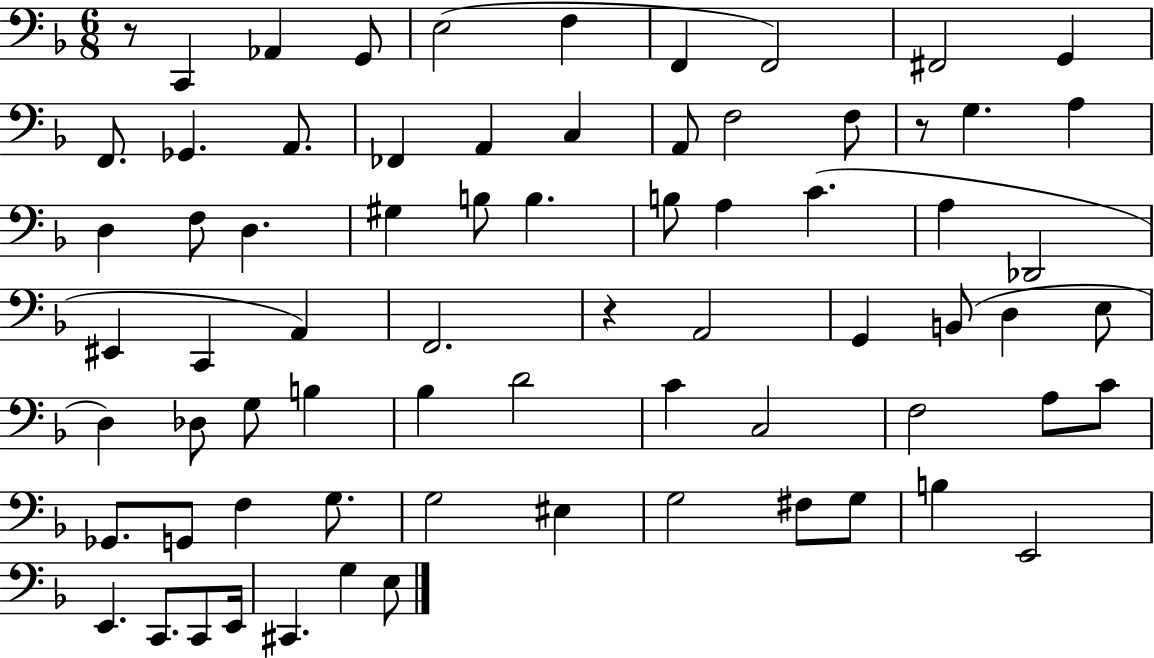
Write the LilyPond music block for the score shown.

{
  \clef bass
  \numericTimeSignature
  \time 6/8
  \key f \major
  r8 c,4 aes,4 g,8 | e2( f4 | f,4 f,2) | fis,2 g,4 | \break f,8. ges,4. a,8. | fes,4 a,4 c4 | a,8 f2 f8 | r8 g4. a4 | \break d4 f8 d4. | gis4 b8 b4. | b8 a4 c'4.( | a4 des,2 | \break eis,4 c,4 a,4) | f,2. | r4 a,2 | g,4 b,8( d4 e8 | \break d4) des8 g8 b4 | bes4 d'2 | c'4 c2 | f2 a8 c'8 | \break ges,8. g,8 f4 g8. | g2 eis4 | g2 fis8 g8 | b4 e,2 | \break e,4. c,8. c,8 e,16 | cis,4. g4 e8 | \bar "|."
}